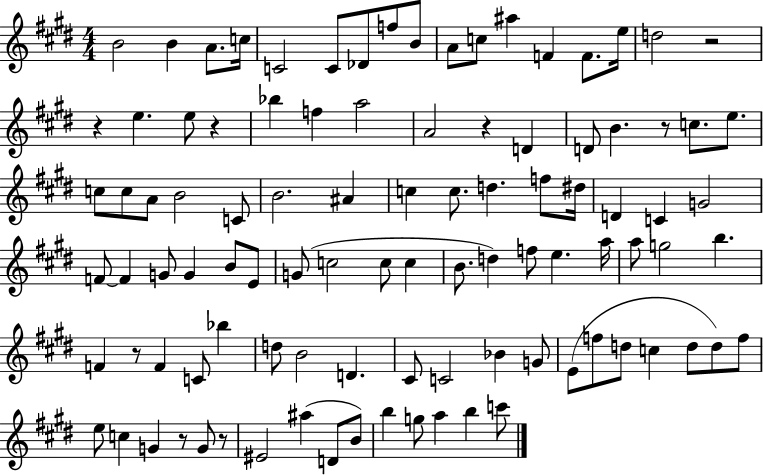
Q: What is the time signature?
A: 4/4